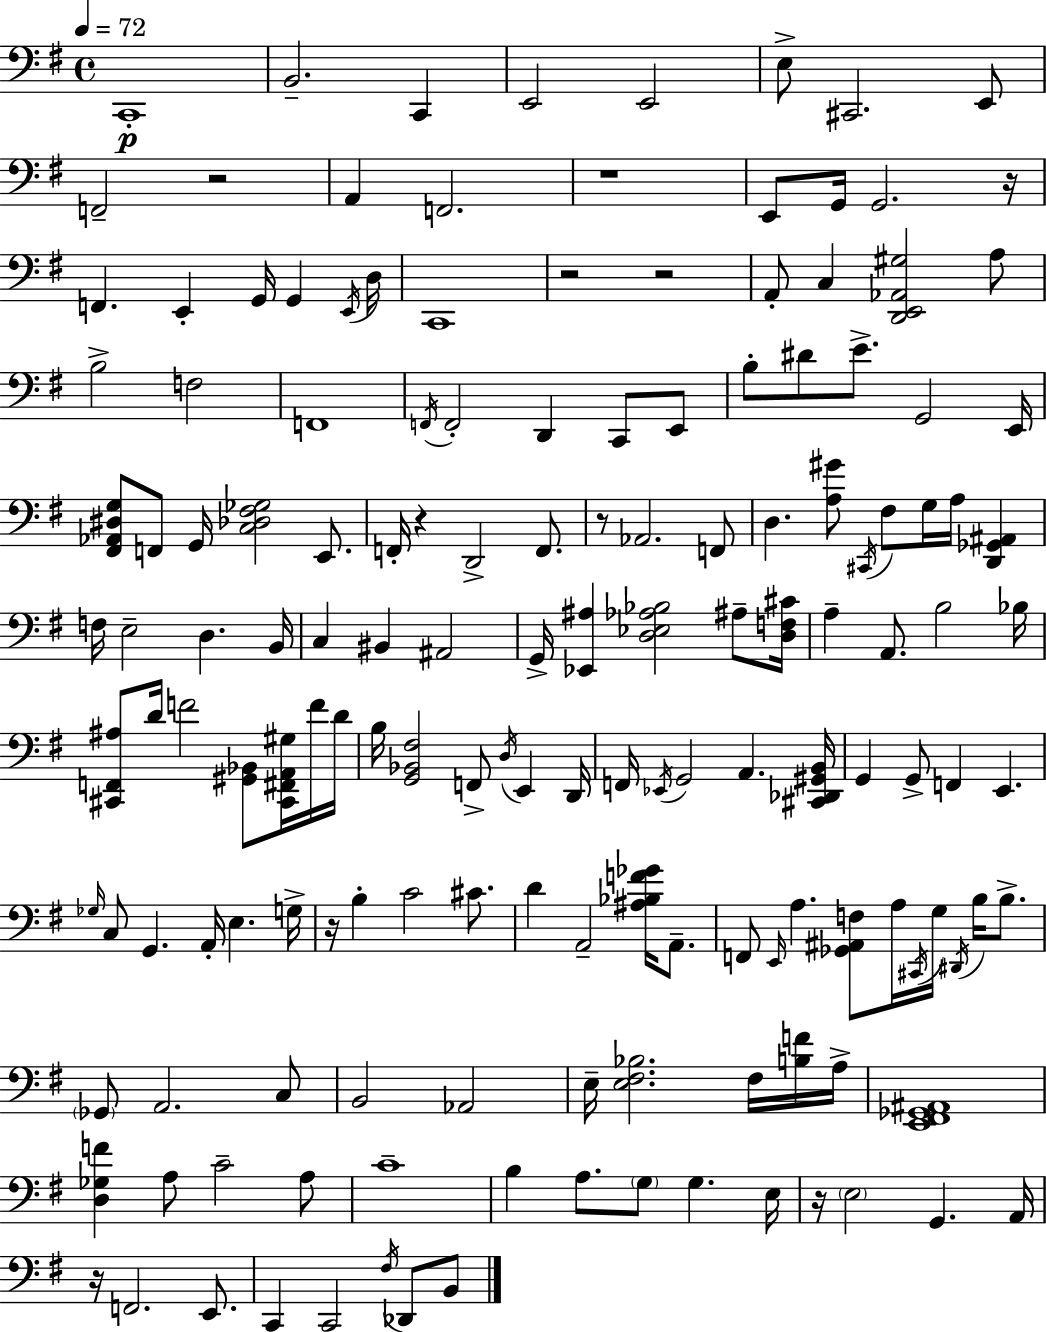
C2/w B2/h. C2/q E2/h E2/h E3/e C#2/h. E2/e F2/h R/h A2/q F2/h. R/w E2/e G2/s G2/h. R/s F2/q. E2/q G2/s G2/q {E2/s} D3/s C2/w R/h R/h A2/e C3/q [D2,E2,Ab2,G#3]/h A3/e B3/h F3/h F2/w {F2/s} F2/h D2/q C2/e E2/e B3/e D#4/e E4/e. G2/h E2/s [F#2,Ab2,D#3,G3]/e F2/e G2/s [C3,Db3,F#3,Gb3]/h E2/e. F2/s R/q D2/h F2/e. R/e Ab2/h. F2/e D3/q. [A3,G#4]/e {C#2/s} F#3/e G3/s A3/s [D2,Gb2,A#2]/q F3/s E3/h D3/q. B2/s C3/q B#2/q A#2/h G2/s [Eb2,A#3]/q [D3,Eb3,Ab3,Bb3]/h A#3/e [D3,F3,C#4]/s A3/q A2/e. B3/h Bb3/s [C#2,F2,A#3]/e D4/s F4/h [G#2,Bb2]/e [C#2,F#2,A2,G#3]/s F4/s D4/s B3/s [G2,Bb2,F#3]/h F2/e {D3/s} E2/q D2/s F2/s {Eb2/s} G2/h A2/q. [C#2,Db2,G#2,B2]/s G2/q G2/e F2/q E2/q. {Gb3/s} C3/e G2/q. A2/s E3/q. G3/s R/s B3/q C4/h C#4/e. D4/q A2/h [A#3,Bb3,F4,Gb4]/s A2/e. F2/e {E2/s} A3/q. [Gb2,A#2,F3]/e A3/s {C#2/s} G3/s {D#2/s} B3/s B3/e. Gb2/e A2/h. C3/e B2/h Ab2/h E3/s [E3,F#3,Bb3]/h. F#3/s [B3,F4]/s A3/s [E2,F#2,Gb2,A#2]/w [D3,Gb3,F4]/q A3/e C4/h A3/e C4/w B3/q A3/e. G3/e G3/q. E3/s R/s E3/h G2/q. A2/s R/s F2/h. E2/e. C2/q C2/h {F#3/s} Db2/e B2/e